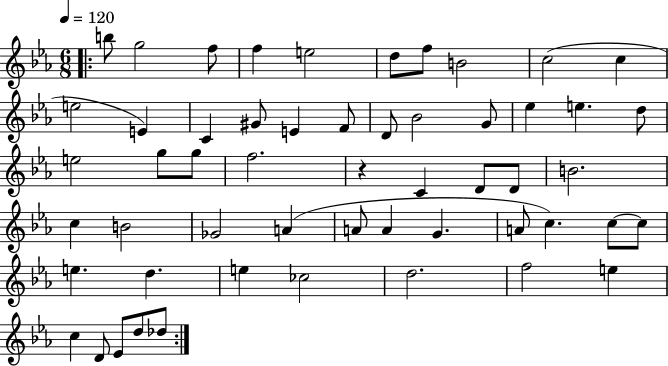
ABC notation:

X:1
T:
M:6/8
L:1/8
Q:1/4=120
K:Eb
|: =b g4 f | f2 =e4 | d f =B4 | (c4 c2 |
=e4 =E2) | C2 ^G =E2 F | D B4 G | e2 =e3 d |
=e4 g g | f6 | z2 C2 D D | =B6 |
c2 =B4 | _G4 (=A2 | =A =A2 G3 | =A c3) c- c |
=e3 d3 | =e2 _c4 | d6 | f4 =e2 |
c2 D E d _d :|